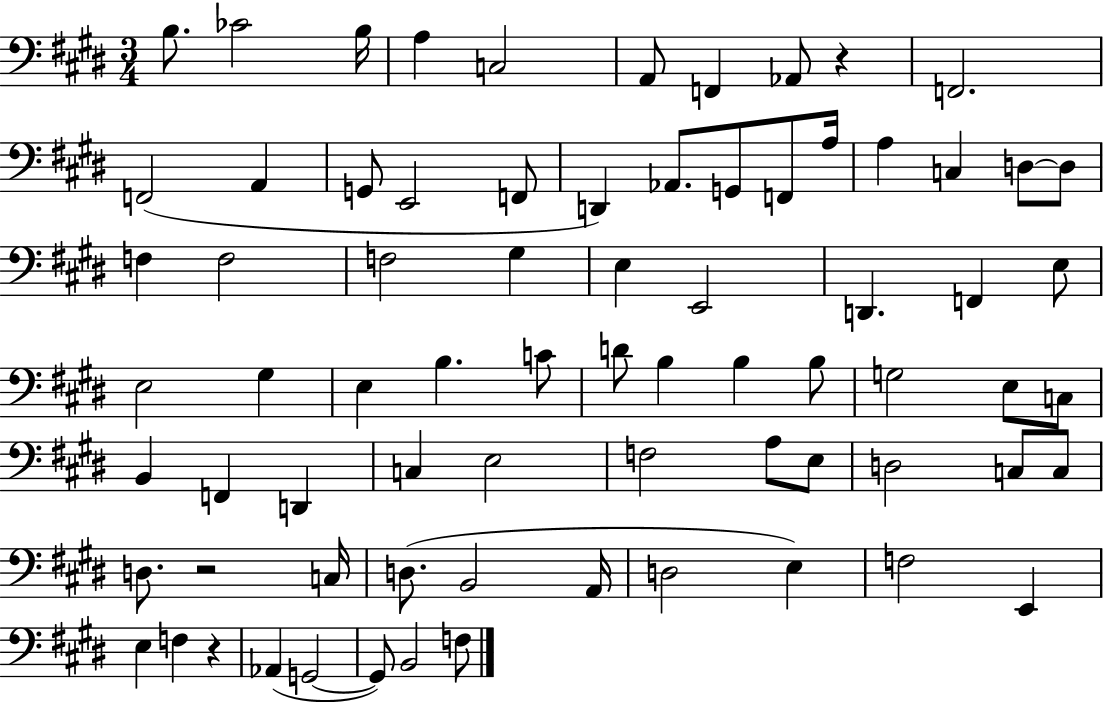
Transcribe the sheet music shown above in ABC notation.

X:1
T:
M:3/4
L:1/8
K:E clef=bass
B,3/2 _C4 B,/2 | A,2 =C,4 | A,, =F,,2 _A,, z2 | =F,,6 |
(=F,,4 A,,2 | =G,, E,,4 =F,, | =D,,2) _A,,3/2 =G,, =F,, =A,/2 | A,2 =C,2 =D,- =D, |
=F,2 =F,4 | =F,4 G,2 | E,2 E,,4 | =D,,3 =F,,2 E, |
E,4 G,2 | E,2 B,3 =C | =D B,2 B,2 B, | =G,4 E, =C, |
B,,2 =F,,2 =D,,2 | =C,2 E,4 | =F,4 A, E, | =D,4 =C, =C, |
=D,3/2 z4 =C,/2 | (=D,3/2 B,,4 A,,/2 | =D,4 E,2) | =F,4 E,,2 |
E,2 =F,2 z2 | (_A,,2 =G,,4- | =G,,) B,,4 =F, |]